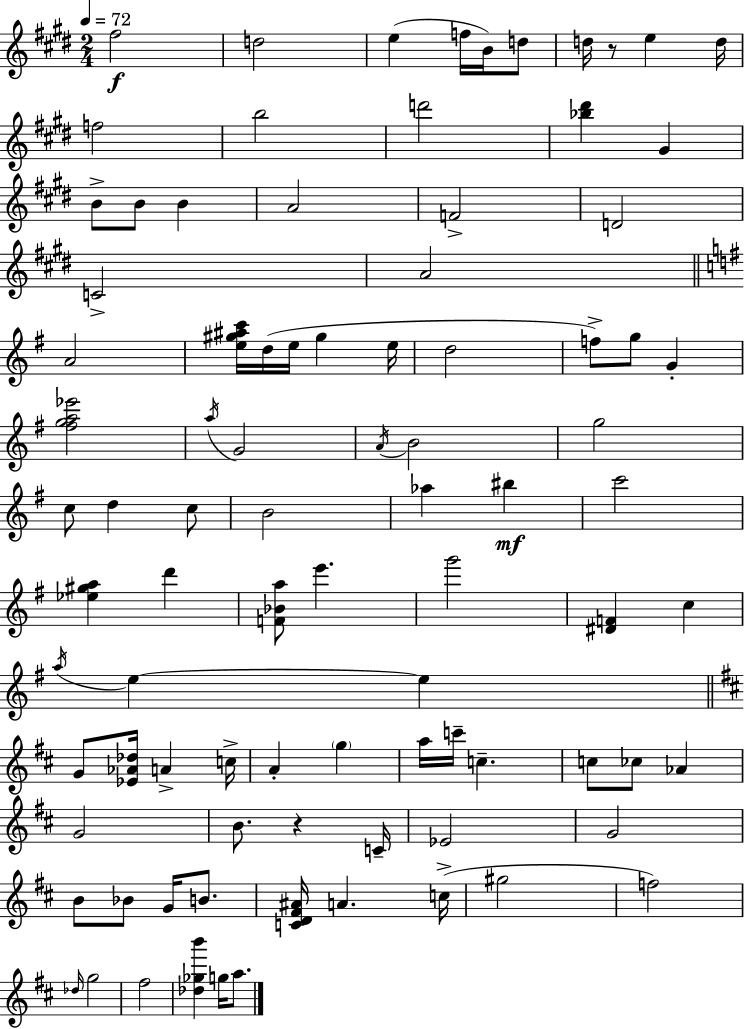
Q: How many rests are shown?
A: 2